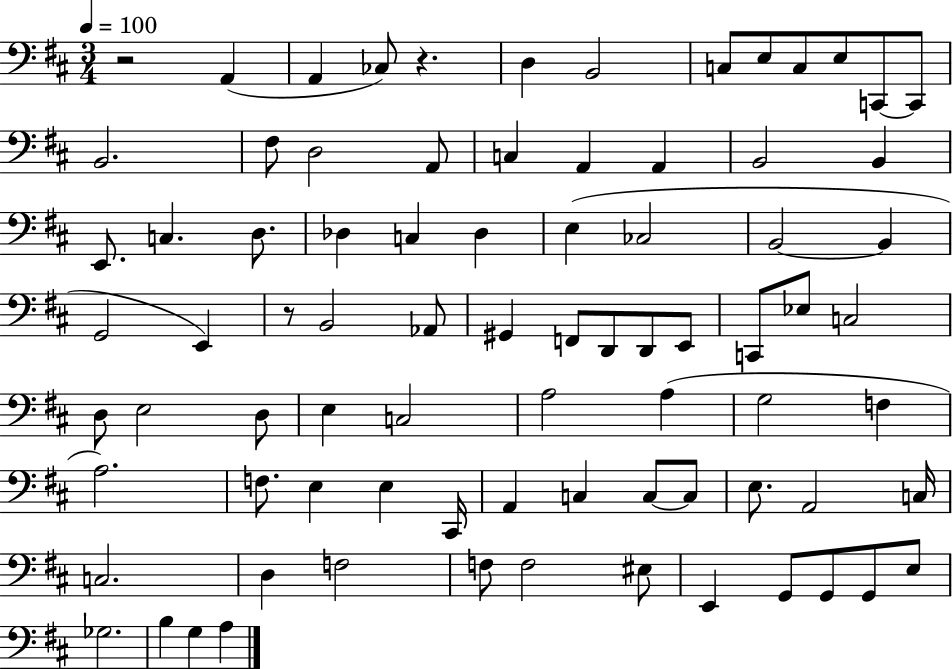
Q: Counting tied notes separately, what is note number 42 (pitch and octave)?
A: C3